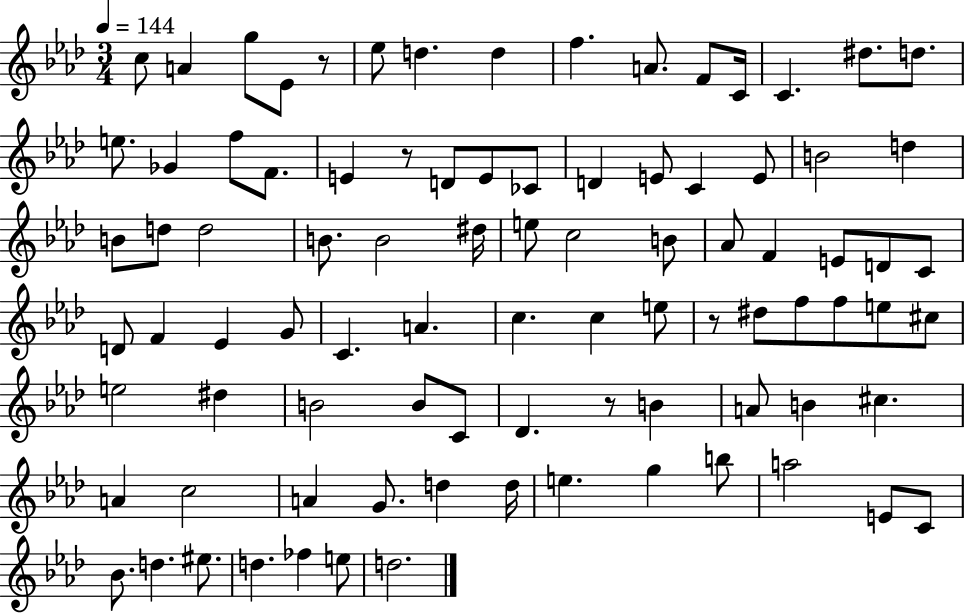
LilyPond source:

{
  \clef treble
  \numericTimeSignature
  \time 3/4
  \key aes \major
  \tempo 4 = 144
  c''8 a'4 g''8 ees'8 r8 | ees''8 d''4. d''4 | f''4. a'8. f'8 c'16 | c'4. dis''8. d''8. | \break e''8. ges'4 f''8 f'8. | e'4 r8 d'8 e'8 ces'8 | d'4 e'8 c'4 e'8 | b'2 d''4 | \break b'8 d''8 d''2 | b'8. b'2 dis''16 | e''8 c''2 b'8 | aes'8 f'4 e'8 d'8 c'8 | \break d'8 f'4 ees'4 g'8 | c'4. a'4. | c''4. c''4 e''8 | r8 dis''8 f''8 f''8 e''8 cis''8 | \break e''2 dis''4 | b'2 b'8 c'8 | des'4. r8 b'4 | a'8 b'4 cis''4. | \break a'4 c''2 | a'4 g'8. d''4 d''16 | e''4. g''4 b''8 | a''2 e'8 c'8 | \break bes'8. d''4. eis''8. | d''4. fes''4 e''8 | d''2. | \bar "|."
}